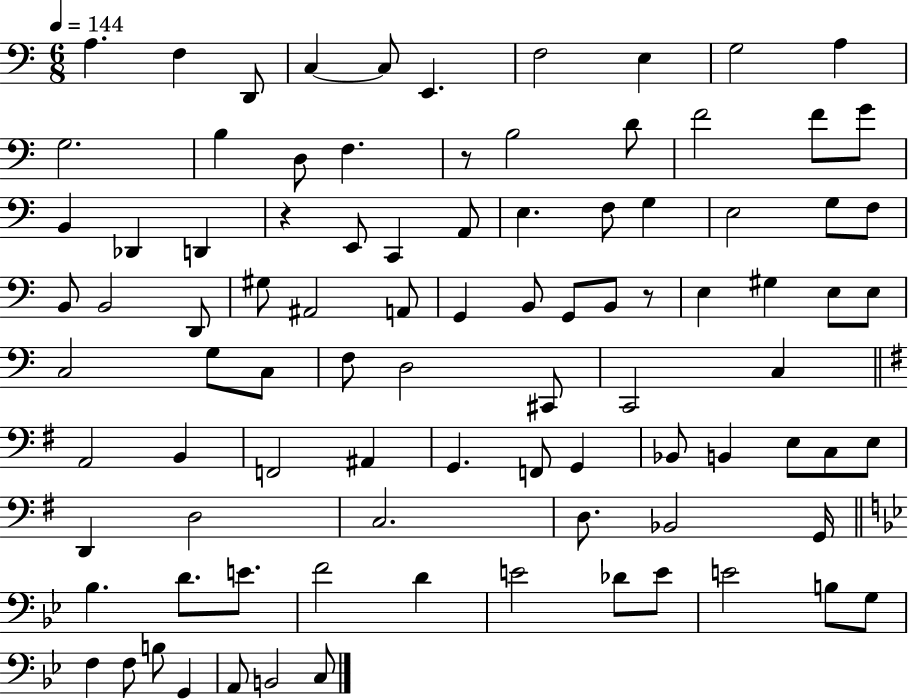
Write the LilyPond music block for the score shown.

{
  \clef bass
  \numericTimeSignature
  \time 6/8
  \key c \major
  \tempo 4 = 144
  a4. f4 d,8 | c4~ c8 e,4. | f2 e4 | g2 a4 | \break g2. | b4 d8 f4. | r8 b2 d'8 | f'2 f'8 g'8 | \break b,4 des,4 d,4 | r4 e,8 c,4 a,8 | e4. f8 g4 | e2 g8 f8 | \break b,8 b,2 d,8 | gis8 ais,2 a,8 | g,4 b,8 g,8 b,8 r8 | e4 gis4 e8 e8 | \break c2 g8 c8 | f8 d2 cis,8 | c,2 c4 | \bar "||" \break \key e \minor a,2 b,4 | f,2 ais,4 | g,4. f,8 g,4 | bes,8 b,4 e8 c8 e8 | \break d,4 d2 | c2. | d8. bes,2 g,16 | \bar "||" \break \key g \minor bes4. d'8. e'8. | f'2 d'4 | e'2 des'8 e'8 | e'2 b8 g8 | \break f4 f8 b8 g,4 | a,8 b,2 c8 | \bar "|."
}